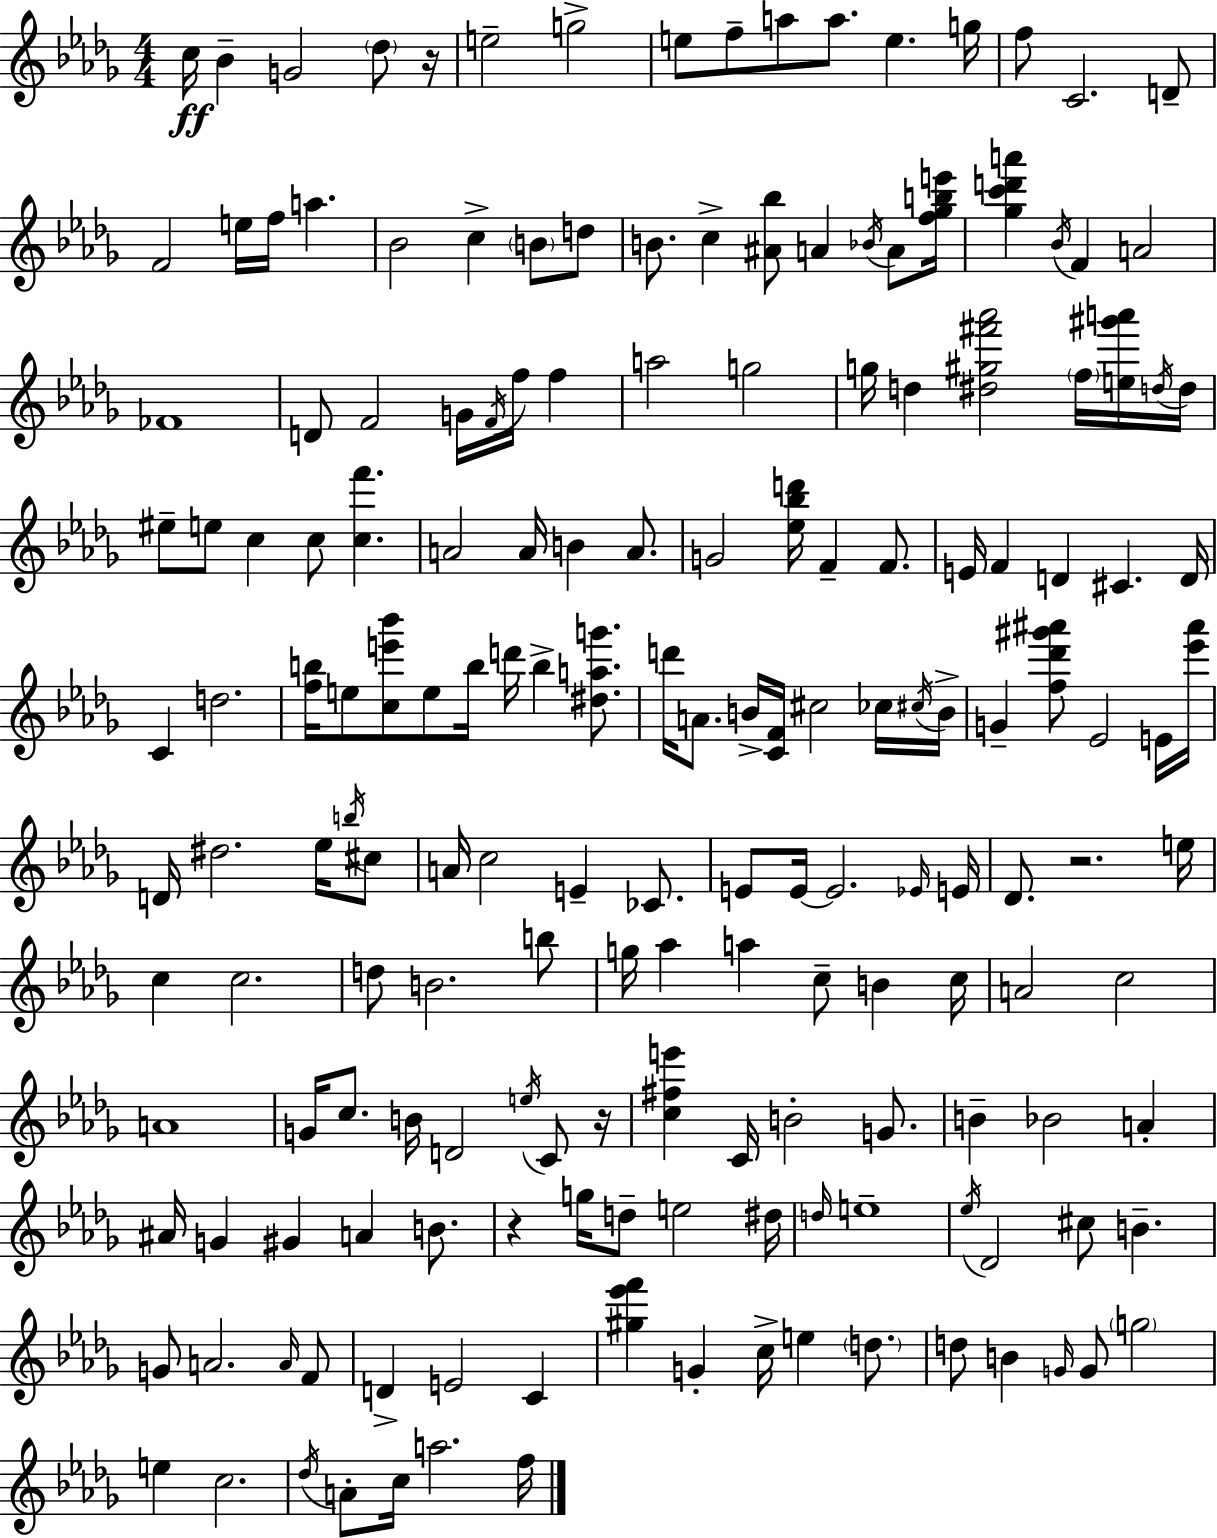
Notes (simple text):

C5/s Bb4/q G4/h Db5/e R/s E5/h G5/h E5/e F5/e A5/e A5/e. E5/q. G5/s F5/e C4/h. D4/e F4/h E5/s F5/s A5/q. Bb4/h C5/q B4/e D5/e B4/e. C5/q [A#4,Bb5]/e A4/q {Bb4/s} A4/e [F5,Gb5,B5,E6]/s [Gb5,C6,D6,A6]/q {Bb4/s} F4/q A4/h Fb4/w D4/e F4/h G4/s {F4/s} F5/s F5/q A5/h G5/h G5/s D5/q [D#5,G#5,F#6,Ab6]/h F5/s [E5,G#6,A6]/s {D5/s} D5/s E#5/e E5/e C5/q C5/e [C5,F6]/q. A4/h A4/s B4/q A4/e. G4/h [Eb5,Bb5,D6]/s F4/q F4/e. E4/s F4/q D4/q C#4/q. D4/s C4/q D5/h. [F5,B5]/s E5/e [C5,E6,Bb6]/e E5/e B5/s D6/s B5/q [D#5,A5,G6]/e. D6/s A4/e. B4/s [C4,F4]/s C#5/h Cb5/s {C#5/s} B4/s G4/q [F5,Db6,G#6,A#6]/e Eb4/h E4/s [Eb6,A#6]/s D4/s D#5/h. Eb5/s {B5/s} C#5/e A4/s C5/h E4/q Cb4/e. E4/e E4/s E4/h. {Eb4/s} E4/s Db4/e. R/h. E5/s C5/q C5/h. D5/e B4/h. B5/e G5/s Ab5/q A5/q C5/e B4/q C5/s A4/h C5/h A4/w G4/s C5/e. B4/s D4/h {E5/s} C4/e R/s [C5,F#5,E6]/q C4/s B4/h G4/e. B4/q Bb4/h A4/q A#4/s G4/q G#4/q A4/q B4/e. R/q G5/s D5/e E5/h D#5/s {D5/s} E5/w {Eb5/s} Db4/h C#5/e B4/q. G4/e A4/h. {A4/s} F4/e D4/q E4/h C4/q [G#5,Eb6,F6]/q G4/q C5/s E5/q D5/e. D5/e B4/q {G4/s} G4/e G5/h E5/q C5/h. {Db5/s} A4/e C5/s A5/h. F5/s